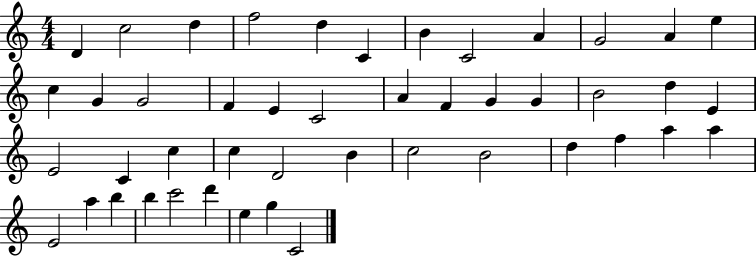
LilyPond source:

{
  \clef treble
  \numericTimeSignature
  \time 4/4
  \key c \major
  d'4 c''2 d''4 | f''2 d''4 c'4 | b'4 c'2 a'4 | g'2 a'4 e''4 | \break c''4 g'4 g'2 | f'4 e'4 c'2 | a'4 f'4 g'4 g'4 | b'2 d''4 e'4 | \break e'2 c'4 c''4 | c''4 d'2 b'4 | c''2 b'2 | d''4 f''4 a''4 a''4 | \break e'2 a''4 b''4 | b''4 c'''2 d'''4 | e''4 g''4 c'2 | \bar "|."
}